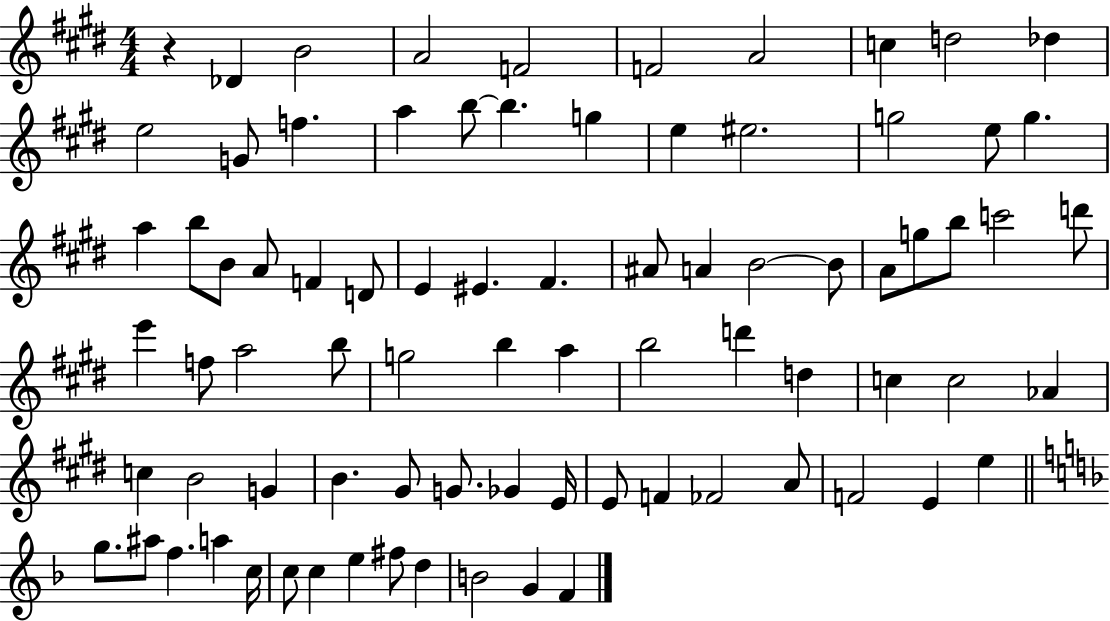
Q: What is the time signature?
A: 4/4